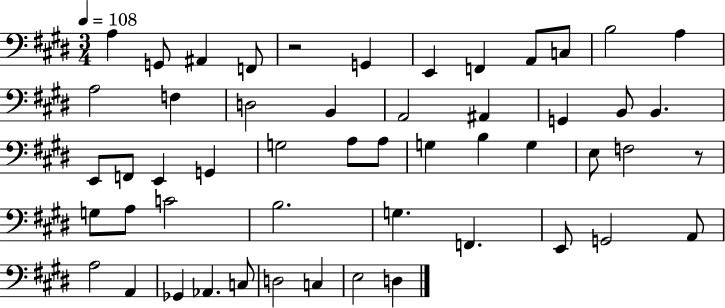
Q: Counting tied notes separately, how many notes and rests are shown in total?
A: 52